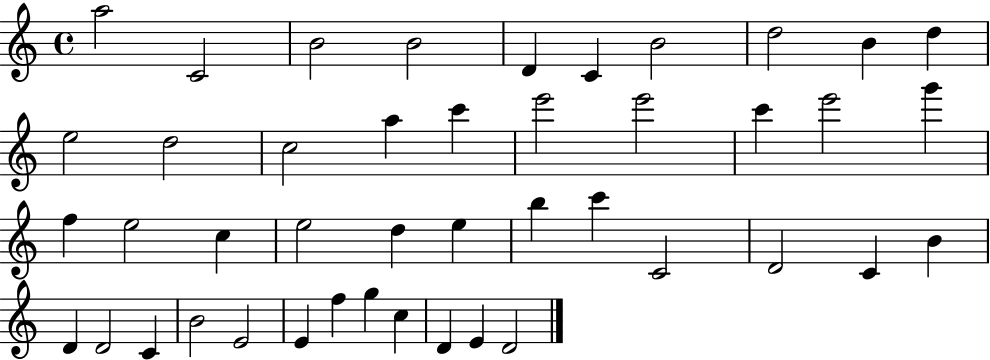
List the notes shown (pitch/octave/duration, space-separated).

A5/h C4/h B4/h B4/h D4/q C4/q B4/h D5/h B4/q D5/q E5/h D5/h C5/h A5/q C6/q E6/h E6/h C6/q E6/h G6/q F5/q E5/h C5/q E5/h D5/q E5/q B5/q C6/q C4/h D4/h C4/q B4/q D4/q D4/h C4/q B4/h E4/h E4/q F5/q G5/q C5/q D4/q E4/q D4/h